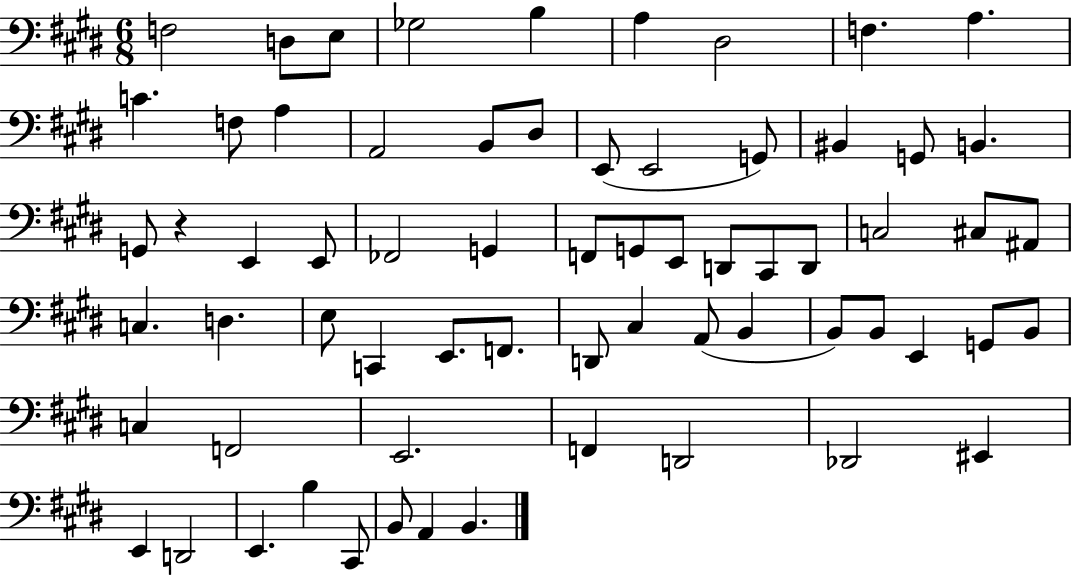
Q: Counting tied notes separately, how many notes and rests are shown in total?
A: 66